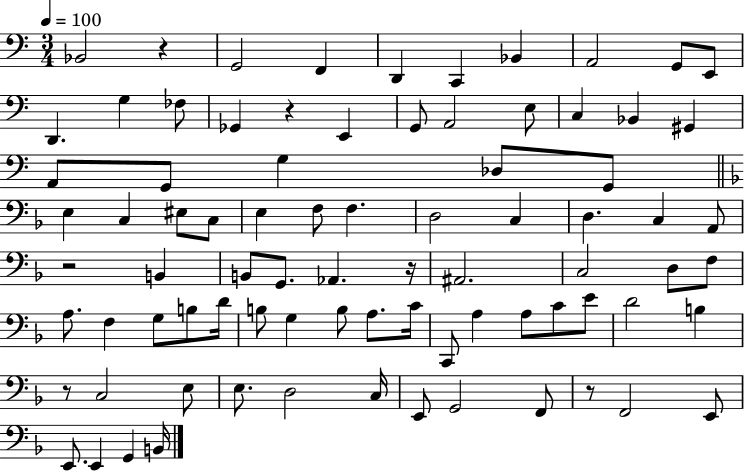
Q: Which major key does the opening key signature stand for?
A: C major